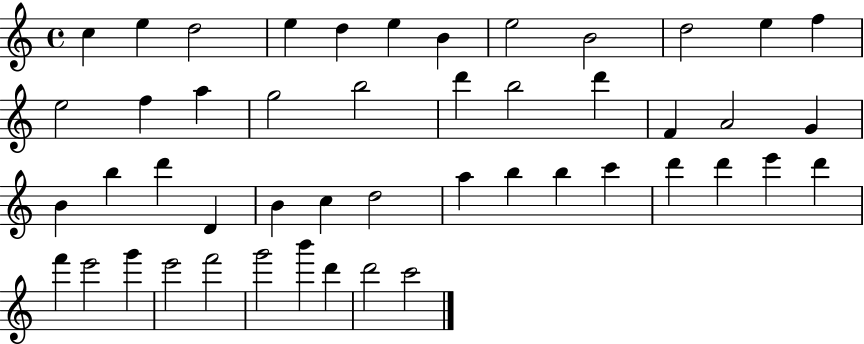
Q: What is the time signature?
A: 4/4